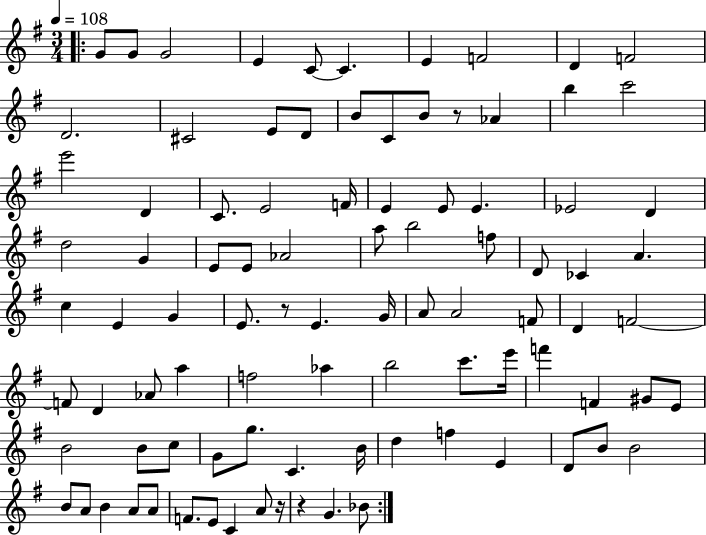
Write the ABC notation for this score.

X:1
T:
M:3/4
L:1/8
Q:1/4=108
K:G
|: G G G4 | E2 C- C3 | E2 =F4 | D2 =F4 |
D6 | ^C4 E D | B C B z _A2 | b2 c'4 |
e'4 D2 | C3/2 E4 =F/2 | E2 E E3 | _E4 D2 |
d4 G2 | E E _A4 | a b4 =f | D _C2 A3 |
c2 E2 G2 | E3/2 z E3 G/2 | A A4 =F | D2 =F4- |
=F D2 _A =a2 | =f4 _a2 | b4 c'3/2 e'/2 | =f'2 =F2 ^G E |
B4 B c | G g3/2 C3 B/2 | d2 =f2 E2 | D B B4 |
B A B2 A A | =F3/2 E C2 A z/2 | z2 G3 _B :|